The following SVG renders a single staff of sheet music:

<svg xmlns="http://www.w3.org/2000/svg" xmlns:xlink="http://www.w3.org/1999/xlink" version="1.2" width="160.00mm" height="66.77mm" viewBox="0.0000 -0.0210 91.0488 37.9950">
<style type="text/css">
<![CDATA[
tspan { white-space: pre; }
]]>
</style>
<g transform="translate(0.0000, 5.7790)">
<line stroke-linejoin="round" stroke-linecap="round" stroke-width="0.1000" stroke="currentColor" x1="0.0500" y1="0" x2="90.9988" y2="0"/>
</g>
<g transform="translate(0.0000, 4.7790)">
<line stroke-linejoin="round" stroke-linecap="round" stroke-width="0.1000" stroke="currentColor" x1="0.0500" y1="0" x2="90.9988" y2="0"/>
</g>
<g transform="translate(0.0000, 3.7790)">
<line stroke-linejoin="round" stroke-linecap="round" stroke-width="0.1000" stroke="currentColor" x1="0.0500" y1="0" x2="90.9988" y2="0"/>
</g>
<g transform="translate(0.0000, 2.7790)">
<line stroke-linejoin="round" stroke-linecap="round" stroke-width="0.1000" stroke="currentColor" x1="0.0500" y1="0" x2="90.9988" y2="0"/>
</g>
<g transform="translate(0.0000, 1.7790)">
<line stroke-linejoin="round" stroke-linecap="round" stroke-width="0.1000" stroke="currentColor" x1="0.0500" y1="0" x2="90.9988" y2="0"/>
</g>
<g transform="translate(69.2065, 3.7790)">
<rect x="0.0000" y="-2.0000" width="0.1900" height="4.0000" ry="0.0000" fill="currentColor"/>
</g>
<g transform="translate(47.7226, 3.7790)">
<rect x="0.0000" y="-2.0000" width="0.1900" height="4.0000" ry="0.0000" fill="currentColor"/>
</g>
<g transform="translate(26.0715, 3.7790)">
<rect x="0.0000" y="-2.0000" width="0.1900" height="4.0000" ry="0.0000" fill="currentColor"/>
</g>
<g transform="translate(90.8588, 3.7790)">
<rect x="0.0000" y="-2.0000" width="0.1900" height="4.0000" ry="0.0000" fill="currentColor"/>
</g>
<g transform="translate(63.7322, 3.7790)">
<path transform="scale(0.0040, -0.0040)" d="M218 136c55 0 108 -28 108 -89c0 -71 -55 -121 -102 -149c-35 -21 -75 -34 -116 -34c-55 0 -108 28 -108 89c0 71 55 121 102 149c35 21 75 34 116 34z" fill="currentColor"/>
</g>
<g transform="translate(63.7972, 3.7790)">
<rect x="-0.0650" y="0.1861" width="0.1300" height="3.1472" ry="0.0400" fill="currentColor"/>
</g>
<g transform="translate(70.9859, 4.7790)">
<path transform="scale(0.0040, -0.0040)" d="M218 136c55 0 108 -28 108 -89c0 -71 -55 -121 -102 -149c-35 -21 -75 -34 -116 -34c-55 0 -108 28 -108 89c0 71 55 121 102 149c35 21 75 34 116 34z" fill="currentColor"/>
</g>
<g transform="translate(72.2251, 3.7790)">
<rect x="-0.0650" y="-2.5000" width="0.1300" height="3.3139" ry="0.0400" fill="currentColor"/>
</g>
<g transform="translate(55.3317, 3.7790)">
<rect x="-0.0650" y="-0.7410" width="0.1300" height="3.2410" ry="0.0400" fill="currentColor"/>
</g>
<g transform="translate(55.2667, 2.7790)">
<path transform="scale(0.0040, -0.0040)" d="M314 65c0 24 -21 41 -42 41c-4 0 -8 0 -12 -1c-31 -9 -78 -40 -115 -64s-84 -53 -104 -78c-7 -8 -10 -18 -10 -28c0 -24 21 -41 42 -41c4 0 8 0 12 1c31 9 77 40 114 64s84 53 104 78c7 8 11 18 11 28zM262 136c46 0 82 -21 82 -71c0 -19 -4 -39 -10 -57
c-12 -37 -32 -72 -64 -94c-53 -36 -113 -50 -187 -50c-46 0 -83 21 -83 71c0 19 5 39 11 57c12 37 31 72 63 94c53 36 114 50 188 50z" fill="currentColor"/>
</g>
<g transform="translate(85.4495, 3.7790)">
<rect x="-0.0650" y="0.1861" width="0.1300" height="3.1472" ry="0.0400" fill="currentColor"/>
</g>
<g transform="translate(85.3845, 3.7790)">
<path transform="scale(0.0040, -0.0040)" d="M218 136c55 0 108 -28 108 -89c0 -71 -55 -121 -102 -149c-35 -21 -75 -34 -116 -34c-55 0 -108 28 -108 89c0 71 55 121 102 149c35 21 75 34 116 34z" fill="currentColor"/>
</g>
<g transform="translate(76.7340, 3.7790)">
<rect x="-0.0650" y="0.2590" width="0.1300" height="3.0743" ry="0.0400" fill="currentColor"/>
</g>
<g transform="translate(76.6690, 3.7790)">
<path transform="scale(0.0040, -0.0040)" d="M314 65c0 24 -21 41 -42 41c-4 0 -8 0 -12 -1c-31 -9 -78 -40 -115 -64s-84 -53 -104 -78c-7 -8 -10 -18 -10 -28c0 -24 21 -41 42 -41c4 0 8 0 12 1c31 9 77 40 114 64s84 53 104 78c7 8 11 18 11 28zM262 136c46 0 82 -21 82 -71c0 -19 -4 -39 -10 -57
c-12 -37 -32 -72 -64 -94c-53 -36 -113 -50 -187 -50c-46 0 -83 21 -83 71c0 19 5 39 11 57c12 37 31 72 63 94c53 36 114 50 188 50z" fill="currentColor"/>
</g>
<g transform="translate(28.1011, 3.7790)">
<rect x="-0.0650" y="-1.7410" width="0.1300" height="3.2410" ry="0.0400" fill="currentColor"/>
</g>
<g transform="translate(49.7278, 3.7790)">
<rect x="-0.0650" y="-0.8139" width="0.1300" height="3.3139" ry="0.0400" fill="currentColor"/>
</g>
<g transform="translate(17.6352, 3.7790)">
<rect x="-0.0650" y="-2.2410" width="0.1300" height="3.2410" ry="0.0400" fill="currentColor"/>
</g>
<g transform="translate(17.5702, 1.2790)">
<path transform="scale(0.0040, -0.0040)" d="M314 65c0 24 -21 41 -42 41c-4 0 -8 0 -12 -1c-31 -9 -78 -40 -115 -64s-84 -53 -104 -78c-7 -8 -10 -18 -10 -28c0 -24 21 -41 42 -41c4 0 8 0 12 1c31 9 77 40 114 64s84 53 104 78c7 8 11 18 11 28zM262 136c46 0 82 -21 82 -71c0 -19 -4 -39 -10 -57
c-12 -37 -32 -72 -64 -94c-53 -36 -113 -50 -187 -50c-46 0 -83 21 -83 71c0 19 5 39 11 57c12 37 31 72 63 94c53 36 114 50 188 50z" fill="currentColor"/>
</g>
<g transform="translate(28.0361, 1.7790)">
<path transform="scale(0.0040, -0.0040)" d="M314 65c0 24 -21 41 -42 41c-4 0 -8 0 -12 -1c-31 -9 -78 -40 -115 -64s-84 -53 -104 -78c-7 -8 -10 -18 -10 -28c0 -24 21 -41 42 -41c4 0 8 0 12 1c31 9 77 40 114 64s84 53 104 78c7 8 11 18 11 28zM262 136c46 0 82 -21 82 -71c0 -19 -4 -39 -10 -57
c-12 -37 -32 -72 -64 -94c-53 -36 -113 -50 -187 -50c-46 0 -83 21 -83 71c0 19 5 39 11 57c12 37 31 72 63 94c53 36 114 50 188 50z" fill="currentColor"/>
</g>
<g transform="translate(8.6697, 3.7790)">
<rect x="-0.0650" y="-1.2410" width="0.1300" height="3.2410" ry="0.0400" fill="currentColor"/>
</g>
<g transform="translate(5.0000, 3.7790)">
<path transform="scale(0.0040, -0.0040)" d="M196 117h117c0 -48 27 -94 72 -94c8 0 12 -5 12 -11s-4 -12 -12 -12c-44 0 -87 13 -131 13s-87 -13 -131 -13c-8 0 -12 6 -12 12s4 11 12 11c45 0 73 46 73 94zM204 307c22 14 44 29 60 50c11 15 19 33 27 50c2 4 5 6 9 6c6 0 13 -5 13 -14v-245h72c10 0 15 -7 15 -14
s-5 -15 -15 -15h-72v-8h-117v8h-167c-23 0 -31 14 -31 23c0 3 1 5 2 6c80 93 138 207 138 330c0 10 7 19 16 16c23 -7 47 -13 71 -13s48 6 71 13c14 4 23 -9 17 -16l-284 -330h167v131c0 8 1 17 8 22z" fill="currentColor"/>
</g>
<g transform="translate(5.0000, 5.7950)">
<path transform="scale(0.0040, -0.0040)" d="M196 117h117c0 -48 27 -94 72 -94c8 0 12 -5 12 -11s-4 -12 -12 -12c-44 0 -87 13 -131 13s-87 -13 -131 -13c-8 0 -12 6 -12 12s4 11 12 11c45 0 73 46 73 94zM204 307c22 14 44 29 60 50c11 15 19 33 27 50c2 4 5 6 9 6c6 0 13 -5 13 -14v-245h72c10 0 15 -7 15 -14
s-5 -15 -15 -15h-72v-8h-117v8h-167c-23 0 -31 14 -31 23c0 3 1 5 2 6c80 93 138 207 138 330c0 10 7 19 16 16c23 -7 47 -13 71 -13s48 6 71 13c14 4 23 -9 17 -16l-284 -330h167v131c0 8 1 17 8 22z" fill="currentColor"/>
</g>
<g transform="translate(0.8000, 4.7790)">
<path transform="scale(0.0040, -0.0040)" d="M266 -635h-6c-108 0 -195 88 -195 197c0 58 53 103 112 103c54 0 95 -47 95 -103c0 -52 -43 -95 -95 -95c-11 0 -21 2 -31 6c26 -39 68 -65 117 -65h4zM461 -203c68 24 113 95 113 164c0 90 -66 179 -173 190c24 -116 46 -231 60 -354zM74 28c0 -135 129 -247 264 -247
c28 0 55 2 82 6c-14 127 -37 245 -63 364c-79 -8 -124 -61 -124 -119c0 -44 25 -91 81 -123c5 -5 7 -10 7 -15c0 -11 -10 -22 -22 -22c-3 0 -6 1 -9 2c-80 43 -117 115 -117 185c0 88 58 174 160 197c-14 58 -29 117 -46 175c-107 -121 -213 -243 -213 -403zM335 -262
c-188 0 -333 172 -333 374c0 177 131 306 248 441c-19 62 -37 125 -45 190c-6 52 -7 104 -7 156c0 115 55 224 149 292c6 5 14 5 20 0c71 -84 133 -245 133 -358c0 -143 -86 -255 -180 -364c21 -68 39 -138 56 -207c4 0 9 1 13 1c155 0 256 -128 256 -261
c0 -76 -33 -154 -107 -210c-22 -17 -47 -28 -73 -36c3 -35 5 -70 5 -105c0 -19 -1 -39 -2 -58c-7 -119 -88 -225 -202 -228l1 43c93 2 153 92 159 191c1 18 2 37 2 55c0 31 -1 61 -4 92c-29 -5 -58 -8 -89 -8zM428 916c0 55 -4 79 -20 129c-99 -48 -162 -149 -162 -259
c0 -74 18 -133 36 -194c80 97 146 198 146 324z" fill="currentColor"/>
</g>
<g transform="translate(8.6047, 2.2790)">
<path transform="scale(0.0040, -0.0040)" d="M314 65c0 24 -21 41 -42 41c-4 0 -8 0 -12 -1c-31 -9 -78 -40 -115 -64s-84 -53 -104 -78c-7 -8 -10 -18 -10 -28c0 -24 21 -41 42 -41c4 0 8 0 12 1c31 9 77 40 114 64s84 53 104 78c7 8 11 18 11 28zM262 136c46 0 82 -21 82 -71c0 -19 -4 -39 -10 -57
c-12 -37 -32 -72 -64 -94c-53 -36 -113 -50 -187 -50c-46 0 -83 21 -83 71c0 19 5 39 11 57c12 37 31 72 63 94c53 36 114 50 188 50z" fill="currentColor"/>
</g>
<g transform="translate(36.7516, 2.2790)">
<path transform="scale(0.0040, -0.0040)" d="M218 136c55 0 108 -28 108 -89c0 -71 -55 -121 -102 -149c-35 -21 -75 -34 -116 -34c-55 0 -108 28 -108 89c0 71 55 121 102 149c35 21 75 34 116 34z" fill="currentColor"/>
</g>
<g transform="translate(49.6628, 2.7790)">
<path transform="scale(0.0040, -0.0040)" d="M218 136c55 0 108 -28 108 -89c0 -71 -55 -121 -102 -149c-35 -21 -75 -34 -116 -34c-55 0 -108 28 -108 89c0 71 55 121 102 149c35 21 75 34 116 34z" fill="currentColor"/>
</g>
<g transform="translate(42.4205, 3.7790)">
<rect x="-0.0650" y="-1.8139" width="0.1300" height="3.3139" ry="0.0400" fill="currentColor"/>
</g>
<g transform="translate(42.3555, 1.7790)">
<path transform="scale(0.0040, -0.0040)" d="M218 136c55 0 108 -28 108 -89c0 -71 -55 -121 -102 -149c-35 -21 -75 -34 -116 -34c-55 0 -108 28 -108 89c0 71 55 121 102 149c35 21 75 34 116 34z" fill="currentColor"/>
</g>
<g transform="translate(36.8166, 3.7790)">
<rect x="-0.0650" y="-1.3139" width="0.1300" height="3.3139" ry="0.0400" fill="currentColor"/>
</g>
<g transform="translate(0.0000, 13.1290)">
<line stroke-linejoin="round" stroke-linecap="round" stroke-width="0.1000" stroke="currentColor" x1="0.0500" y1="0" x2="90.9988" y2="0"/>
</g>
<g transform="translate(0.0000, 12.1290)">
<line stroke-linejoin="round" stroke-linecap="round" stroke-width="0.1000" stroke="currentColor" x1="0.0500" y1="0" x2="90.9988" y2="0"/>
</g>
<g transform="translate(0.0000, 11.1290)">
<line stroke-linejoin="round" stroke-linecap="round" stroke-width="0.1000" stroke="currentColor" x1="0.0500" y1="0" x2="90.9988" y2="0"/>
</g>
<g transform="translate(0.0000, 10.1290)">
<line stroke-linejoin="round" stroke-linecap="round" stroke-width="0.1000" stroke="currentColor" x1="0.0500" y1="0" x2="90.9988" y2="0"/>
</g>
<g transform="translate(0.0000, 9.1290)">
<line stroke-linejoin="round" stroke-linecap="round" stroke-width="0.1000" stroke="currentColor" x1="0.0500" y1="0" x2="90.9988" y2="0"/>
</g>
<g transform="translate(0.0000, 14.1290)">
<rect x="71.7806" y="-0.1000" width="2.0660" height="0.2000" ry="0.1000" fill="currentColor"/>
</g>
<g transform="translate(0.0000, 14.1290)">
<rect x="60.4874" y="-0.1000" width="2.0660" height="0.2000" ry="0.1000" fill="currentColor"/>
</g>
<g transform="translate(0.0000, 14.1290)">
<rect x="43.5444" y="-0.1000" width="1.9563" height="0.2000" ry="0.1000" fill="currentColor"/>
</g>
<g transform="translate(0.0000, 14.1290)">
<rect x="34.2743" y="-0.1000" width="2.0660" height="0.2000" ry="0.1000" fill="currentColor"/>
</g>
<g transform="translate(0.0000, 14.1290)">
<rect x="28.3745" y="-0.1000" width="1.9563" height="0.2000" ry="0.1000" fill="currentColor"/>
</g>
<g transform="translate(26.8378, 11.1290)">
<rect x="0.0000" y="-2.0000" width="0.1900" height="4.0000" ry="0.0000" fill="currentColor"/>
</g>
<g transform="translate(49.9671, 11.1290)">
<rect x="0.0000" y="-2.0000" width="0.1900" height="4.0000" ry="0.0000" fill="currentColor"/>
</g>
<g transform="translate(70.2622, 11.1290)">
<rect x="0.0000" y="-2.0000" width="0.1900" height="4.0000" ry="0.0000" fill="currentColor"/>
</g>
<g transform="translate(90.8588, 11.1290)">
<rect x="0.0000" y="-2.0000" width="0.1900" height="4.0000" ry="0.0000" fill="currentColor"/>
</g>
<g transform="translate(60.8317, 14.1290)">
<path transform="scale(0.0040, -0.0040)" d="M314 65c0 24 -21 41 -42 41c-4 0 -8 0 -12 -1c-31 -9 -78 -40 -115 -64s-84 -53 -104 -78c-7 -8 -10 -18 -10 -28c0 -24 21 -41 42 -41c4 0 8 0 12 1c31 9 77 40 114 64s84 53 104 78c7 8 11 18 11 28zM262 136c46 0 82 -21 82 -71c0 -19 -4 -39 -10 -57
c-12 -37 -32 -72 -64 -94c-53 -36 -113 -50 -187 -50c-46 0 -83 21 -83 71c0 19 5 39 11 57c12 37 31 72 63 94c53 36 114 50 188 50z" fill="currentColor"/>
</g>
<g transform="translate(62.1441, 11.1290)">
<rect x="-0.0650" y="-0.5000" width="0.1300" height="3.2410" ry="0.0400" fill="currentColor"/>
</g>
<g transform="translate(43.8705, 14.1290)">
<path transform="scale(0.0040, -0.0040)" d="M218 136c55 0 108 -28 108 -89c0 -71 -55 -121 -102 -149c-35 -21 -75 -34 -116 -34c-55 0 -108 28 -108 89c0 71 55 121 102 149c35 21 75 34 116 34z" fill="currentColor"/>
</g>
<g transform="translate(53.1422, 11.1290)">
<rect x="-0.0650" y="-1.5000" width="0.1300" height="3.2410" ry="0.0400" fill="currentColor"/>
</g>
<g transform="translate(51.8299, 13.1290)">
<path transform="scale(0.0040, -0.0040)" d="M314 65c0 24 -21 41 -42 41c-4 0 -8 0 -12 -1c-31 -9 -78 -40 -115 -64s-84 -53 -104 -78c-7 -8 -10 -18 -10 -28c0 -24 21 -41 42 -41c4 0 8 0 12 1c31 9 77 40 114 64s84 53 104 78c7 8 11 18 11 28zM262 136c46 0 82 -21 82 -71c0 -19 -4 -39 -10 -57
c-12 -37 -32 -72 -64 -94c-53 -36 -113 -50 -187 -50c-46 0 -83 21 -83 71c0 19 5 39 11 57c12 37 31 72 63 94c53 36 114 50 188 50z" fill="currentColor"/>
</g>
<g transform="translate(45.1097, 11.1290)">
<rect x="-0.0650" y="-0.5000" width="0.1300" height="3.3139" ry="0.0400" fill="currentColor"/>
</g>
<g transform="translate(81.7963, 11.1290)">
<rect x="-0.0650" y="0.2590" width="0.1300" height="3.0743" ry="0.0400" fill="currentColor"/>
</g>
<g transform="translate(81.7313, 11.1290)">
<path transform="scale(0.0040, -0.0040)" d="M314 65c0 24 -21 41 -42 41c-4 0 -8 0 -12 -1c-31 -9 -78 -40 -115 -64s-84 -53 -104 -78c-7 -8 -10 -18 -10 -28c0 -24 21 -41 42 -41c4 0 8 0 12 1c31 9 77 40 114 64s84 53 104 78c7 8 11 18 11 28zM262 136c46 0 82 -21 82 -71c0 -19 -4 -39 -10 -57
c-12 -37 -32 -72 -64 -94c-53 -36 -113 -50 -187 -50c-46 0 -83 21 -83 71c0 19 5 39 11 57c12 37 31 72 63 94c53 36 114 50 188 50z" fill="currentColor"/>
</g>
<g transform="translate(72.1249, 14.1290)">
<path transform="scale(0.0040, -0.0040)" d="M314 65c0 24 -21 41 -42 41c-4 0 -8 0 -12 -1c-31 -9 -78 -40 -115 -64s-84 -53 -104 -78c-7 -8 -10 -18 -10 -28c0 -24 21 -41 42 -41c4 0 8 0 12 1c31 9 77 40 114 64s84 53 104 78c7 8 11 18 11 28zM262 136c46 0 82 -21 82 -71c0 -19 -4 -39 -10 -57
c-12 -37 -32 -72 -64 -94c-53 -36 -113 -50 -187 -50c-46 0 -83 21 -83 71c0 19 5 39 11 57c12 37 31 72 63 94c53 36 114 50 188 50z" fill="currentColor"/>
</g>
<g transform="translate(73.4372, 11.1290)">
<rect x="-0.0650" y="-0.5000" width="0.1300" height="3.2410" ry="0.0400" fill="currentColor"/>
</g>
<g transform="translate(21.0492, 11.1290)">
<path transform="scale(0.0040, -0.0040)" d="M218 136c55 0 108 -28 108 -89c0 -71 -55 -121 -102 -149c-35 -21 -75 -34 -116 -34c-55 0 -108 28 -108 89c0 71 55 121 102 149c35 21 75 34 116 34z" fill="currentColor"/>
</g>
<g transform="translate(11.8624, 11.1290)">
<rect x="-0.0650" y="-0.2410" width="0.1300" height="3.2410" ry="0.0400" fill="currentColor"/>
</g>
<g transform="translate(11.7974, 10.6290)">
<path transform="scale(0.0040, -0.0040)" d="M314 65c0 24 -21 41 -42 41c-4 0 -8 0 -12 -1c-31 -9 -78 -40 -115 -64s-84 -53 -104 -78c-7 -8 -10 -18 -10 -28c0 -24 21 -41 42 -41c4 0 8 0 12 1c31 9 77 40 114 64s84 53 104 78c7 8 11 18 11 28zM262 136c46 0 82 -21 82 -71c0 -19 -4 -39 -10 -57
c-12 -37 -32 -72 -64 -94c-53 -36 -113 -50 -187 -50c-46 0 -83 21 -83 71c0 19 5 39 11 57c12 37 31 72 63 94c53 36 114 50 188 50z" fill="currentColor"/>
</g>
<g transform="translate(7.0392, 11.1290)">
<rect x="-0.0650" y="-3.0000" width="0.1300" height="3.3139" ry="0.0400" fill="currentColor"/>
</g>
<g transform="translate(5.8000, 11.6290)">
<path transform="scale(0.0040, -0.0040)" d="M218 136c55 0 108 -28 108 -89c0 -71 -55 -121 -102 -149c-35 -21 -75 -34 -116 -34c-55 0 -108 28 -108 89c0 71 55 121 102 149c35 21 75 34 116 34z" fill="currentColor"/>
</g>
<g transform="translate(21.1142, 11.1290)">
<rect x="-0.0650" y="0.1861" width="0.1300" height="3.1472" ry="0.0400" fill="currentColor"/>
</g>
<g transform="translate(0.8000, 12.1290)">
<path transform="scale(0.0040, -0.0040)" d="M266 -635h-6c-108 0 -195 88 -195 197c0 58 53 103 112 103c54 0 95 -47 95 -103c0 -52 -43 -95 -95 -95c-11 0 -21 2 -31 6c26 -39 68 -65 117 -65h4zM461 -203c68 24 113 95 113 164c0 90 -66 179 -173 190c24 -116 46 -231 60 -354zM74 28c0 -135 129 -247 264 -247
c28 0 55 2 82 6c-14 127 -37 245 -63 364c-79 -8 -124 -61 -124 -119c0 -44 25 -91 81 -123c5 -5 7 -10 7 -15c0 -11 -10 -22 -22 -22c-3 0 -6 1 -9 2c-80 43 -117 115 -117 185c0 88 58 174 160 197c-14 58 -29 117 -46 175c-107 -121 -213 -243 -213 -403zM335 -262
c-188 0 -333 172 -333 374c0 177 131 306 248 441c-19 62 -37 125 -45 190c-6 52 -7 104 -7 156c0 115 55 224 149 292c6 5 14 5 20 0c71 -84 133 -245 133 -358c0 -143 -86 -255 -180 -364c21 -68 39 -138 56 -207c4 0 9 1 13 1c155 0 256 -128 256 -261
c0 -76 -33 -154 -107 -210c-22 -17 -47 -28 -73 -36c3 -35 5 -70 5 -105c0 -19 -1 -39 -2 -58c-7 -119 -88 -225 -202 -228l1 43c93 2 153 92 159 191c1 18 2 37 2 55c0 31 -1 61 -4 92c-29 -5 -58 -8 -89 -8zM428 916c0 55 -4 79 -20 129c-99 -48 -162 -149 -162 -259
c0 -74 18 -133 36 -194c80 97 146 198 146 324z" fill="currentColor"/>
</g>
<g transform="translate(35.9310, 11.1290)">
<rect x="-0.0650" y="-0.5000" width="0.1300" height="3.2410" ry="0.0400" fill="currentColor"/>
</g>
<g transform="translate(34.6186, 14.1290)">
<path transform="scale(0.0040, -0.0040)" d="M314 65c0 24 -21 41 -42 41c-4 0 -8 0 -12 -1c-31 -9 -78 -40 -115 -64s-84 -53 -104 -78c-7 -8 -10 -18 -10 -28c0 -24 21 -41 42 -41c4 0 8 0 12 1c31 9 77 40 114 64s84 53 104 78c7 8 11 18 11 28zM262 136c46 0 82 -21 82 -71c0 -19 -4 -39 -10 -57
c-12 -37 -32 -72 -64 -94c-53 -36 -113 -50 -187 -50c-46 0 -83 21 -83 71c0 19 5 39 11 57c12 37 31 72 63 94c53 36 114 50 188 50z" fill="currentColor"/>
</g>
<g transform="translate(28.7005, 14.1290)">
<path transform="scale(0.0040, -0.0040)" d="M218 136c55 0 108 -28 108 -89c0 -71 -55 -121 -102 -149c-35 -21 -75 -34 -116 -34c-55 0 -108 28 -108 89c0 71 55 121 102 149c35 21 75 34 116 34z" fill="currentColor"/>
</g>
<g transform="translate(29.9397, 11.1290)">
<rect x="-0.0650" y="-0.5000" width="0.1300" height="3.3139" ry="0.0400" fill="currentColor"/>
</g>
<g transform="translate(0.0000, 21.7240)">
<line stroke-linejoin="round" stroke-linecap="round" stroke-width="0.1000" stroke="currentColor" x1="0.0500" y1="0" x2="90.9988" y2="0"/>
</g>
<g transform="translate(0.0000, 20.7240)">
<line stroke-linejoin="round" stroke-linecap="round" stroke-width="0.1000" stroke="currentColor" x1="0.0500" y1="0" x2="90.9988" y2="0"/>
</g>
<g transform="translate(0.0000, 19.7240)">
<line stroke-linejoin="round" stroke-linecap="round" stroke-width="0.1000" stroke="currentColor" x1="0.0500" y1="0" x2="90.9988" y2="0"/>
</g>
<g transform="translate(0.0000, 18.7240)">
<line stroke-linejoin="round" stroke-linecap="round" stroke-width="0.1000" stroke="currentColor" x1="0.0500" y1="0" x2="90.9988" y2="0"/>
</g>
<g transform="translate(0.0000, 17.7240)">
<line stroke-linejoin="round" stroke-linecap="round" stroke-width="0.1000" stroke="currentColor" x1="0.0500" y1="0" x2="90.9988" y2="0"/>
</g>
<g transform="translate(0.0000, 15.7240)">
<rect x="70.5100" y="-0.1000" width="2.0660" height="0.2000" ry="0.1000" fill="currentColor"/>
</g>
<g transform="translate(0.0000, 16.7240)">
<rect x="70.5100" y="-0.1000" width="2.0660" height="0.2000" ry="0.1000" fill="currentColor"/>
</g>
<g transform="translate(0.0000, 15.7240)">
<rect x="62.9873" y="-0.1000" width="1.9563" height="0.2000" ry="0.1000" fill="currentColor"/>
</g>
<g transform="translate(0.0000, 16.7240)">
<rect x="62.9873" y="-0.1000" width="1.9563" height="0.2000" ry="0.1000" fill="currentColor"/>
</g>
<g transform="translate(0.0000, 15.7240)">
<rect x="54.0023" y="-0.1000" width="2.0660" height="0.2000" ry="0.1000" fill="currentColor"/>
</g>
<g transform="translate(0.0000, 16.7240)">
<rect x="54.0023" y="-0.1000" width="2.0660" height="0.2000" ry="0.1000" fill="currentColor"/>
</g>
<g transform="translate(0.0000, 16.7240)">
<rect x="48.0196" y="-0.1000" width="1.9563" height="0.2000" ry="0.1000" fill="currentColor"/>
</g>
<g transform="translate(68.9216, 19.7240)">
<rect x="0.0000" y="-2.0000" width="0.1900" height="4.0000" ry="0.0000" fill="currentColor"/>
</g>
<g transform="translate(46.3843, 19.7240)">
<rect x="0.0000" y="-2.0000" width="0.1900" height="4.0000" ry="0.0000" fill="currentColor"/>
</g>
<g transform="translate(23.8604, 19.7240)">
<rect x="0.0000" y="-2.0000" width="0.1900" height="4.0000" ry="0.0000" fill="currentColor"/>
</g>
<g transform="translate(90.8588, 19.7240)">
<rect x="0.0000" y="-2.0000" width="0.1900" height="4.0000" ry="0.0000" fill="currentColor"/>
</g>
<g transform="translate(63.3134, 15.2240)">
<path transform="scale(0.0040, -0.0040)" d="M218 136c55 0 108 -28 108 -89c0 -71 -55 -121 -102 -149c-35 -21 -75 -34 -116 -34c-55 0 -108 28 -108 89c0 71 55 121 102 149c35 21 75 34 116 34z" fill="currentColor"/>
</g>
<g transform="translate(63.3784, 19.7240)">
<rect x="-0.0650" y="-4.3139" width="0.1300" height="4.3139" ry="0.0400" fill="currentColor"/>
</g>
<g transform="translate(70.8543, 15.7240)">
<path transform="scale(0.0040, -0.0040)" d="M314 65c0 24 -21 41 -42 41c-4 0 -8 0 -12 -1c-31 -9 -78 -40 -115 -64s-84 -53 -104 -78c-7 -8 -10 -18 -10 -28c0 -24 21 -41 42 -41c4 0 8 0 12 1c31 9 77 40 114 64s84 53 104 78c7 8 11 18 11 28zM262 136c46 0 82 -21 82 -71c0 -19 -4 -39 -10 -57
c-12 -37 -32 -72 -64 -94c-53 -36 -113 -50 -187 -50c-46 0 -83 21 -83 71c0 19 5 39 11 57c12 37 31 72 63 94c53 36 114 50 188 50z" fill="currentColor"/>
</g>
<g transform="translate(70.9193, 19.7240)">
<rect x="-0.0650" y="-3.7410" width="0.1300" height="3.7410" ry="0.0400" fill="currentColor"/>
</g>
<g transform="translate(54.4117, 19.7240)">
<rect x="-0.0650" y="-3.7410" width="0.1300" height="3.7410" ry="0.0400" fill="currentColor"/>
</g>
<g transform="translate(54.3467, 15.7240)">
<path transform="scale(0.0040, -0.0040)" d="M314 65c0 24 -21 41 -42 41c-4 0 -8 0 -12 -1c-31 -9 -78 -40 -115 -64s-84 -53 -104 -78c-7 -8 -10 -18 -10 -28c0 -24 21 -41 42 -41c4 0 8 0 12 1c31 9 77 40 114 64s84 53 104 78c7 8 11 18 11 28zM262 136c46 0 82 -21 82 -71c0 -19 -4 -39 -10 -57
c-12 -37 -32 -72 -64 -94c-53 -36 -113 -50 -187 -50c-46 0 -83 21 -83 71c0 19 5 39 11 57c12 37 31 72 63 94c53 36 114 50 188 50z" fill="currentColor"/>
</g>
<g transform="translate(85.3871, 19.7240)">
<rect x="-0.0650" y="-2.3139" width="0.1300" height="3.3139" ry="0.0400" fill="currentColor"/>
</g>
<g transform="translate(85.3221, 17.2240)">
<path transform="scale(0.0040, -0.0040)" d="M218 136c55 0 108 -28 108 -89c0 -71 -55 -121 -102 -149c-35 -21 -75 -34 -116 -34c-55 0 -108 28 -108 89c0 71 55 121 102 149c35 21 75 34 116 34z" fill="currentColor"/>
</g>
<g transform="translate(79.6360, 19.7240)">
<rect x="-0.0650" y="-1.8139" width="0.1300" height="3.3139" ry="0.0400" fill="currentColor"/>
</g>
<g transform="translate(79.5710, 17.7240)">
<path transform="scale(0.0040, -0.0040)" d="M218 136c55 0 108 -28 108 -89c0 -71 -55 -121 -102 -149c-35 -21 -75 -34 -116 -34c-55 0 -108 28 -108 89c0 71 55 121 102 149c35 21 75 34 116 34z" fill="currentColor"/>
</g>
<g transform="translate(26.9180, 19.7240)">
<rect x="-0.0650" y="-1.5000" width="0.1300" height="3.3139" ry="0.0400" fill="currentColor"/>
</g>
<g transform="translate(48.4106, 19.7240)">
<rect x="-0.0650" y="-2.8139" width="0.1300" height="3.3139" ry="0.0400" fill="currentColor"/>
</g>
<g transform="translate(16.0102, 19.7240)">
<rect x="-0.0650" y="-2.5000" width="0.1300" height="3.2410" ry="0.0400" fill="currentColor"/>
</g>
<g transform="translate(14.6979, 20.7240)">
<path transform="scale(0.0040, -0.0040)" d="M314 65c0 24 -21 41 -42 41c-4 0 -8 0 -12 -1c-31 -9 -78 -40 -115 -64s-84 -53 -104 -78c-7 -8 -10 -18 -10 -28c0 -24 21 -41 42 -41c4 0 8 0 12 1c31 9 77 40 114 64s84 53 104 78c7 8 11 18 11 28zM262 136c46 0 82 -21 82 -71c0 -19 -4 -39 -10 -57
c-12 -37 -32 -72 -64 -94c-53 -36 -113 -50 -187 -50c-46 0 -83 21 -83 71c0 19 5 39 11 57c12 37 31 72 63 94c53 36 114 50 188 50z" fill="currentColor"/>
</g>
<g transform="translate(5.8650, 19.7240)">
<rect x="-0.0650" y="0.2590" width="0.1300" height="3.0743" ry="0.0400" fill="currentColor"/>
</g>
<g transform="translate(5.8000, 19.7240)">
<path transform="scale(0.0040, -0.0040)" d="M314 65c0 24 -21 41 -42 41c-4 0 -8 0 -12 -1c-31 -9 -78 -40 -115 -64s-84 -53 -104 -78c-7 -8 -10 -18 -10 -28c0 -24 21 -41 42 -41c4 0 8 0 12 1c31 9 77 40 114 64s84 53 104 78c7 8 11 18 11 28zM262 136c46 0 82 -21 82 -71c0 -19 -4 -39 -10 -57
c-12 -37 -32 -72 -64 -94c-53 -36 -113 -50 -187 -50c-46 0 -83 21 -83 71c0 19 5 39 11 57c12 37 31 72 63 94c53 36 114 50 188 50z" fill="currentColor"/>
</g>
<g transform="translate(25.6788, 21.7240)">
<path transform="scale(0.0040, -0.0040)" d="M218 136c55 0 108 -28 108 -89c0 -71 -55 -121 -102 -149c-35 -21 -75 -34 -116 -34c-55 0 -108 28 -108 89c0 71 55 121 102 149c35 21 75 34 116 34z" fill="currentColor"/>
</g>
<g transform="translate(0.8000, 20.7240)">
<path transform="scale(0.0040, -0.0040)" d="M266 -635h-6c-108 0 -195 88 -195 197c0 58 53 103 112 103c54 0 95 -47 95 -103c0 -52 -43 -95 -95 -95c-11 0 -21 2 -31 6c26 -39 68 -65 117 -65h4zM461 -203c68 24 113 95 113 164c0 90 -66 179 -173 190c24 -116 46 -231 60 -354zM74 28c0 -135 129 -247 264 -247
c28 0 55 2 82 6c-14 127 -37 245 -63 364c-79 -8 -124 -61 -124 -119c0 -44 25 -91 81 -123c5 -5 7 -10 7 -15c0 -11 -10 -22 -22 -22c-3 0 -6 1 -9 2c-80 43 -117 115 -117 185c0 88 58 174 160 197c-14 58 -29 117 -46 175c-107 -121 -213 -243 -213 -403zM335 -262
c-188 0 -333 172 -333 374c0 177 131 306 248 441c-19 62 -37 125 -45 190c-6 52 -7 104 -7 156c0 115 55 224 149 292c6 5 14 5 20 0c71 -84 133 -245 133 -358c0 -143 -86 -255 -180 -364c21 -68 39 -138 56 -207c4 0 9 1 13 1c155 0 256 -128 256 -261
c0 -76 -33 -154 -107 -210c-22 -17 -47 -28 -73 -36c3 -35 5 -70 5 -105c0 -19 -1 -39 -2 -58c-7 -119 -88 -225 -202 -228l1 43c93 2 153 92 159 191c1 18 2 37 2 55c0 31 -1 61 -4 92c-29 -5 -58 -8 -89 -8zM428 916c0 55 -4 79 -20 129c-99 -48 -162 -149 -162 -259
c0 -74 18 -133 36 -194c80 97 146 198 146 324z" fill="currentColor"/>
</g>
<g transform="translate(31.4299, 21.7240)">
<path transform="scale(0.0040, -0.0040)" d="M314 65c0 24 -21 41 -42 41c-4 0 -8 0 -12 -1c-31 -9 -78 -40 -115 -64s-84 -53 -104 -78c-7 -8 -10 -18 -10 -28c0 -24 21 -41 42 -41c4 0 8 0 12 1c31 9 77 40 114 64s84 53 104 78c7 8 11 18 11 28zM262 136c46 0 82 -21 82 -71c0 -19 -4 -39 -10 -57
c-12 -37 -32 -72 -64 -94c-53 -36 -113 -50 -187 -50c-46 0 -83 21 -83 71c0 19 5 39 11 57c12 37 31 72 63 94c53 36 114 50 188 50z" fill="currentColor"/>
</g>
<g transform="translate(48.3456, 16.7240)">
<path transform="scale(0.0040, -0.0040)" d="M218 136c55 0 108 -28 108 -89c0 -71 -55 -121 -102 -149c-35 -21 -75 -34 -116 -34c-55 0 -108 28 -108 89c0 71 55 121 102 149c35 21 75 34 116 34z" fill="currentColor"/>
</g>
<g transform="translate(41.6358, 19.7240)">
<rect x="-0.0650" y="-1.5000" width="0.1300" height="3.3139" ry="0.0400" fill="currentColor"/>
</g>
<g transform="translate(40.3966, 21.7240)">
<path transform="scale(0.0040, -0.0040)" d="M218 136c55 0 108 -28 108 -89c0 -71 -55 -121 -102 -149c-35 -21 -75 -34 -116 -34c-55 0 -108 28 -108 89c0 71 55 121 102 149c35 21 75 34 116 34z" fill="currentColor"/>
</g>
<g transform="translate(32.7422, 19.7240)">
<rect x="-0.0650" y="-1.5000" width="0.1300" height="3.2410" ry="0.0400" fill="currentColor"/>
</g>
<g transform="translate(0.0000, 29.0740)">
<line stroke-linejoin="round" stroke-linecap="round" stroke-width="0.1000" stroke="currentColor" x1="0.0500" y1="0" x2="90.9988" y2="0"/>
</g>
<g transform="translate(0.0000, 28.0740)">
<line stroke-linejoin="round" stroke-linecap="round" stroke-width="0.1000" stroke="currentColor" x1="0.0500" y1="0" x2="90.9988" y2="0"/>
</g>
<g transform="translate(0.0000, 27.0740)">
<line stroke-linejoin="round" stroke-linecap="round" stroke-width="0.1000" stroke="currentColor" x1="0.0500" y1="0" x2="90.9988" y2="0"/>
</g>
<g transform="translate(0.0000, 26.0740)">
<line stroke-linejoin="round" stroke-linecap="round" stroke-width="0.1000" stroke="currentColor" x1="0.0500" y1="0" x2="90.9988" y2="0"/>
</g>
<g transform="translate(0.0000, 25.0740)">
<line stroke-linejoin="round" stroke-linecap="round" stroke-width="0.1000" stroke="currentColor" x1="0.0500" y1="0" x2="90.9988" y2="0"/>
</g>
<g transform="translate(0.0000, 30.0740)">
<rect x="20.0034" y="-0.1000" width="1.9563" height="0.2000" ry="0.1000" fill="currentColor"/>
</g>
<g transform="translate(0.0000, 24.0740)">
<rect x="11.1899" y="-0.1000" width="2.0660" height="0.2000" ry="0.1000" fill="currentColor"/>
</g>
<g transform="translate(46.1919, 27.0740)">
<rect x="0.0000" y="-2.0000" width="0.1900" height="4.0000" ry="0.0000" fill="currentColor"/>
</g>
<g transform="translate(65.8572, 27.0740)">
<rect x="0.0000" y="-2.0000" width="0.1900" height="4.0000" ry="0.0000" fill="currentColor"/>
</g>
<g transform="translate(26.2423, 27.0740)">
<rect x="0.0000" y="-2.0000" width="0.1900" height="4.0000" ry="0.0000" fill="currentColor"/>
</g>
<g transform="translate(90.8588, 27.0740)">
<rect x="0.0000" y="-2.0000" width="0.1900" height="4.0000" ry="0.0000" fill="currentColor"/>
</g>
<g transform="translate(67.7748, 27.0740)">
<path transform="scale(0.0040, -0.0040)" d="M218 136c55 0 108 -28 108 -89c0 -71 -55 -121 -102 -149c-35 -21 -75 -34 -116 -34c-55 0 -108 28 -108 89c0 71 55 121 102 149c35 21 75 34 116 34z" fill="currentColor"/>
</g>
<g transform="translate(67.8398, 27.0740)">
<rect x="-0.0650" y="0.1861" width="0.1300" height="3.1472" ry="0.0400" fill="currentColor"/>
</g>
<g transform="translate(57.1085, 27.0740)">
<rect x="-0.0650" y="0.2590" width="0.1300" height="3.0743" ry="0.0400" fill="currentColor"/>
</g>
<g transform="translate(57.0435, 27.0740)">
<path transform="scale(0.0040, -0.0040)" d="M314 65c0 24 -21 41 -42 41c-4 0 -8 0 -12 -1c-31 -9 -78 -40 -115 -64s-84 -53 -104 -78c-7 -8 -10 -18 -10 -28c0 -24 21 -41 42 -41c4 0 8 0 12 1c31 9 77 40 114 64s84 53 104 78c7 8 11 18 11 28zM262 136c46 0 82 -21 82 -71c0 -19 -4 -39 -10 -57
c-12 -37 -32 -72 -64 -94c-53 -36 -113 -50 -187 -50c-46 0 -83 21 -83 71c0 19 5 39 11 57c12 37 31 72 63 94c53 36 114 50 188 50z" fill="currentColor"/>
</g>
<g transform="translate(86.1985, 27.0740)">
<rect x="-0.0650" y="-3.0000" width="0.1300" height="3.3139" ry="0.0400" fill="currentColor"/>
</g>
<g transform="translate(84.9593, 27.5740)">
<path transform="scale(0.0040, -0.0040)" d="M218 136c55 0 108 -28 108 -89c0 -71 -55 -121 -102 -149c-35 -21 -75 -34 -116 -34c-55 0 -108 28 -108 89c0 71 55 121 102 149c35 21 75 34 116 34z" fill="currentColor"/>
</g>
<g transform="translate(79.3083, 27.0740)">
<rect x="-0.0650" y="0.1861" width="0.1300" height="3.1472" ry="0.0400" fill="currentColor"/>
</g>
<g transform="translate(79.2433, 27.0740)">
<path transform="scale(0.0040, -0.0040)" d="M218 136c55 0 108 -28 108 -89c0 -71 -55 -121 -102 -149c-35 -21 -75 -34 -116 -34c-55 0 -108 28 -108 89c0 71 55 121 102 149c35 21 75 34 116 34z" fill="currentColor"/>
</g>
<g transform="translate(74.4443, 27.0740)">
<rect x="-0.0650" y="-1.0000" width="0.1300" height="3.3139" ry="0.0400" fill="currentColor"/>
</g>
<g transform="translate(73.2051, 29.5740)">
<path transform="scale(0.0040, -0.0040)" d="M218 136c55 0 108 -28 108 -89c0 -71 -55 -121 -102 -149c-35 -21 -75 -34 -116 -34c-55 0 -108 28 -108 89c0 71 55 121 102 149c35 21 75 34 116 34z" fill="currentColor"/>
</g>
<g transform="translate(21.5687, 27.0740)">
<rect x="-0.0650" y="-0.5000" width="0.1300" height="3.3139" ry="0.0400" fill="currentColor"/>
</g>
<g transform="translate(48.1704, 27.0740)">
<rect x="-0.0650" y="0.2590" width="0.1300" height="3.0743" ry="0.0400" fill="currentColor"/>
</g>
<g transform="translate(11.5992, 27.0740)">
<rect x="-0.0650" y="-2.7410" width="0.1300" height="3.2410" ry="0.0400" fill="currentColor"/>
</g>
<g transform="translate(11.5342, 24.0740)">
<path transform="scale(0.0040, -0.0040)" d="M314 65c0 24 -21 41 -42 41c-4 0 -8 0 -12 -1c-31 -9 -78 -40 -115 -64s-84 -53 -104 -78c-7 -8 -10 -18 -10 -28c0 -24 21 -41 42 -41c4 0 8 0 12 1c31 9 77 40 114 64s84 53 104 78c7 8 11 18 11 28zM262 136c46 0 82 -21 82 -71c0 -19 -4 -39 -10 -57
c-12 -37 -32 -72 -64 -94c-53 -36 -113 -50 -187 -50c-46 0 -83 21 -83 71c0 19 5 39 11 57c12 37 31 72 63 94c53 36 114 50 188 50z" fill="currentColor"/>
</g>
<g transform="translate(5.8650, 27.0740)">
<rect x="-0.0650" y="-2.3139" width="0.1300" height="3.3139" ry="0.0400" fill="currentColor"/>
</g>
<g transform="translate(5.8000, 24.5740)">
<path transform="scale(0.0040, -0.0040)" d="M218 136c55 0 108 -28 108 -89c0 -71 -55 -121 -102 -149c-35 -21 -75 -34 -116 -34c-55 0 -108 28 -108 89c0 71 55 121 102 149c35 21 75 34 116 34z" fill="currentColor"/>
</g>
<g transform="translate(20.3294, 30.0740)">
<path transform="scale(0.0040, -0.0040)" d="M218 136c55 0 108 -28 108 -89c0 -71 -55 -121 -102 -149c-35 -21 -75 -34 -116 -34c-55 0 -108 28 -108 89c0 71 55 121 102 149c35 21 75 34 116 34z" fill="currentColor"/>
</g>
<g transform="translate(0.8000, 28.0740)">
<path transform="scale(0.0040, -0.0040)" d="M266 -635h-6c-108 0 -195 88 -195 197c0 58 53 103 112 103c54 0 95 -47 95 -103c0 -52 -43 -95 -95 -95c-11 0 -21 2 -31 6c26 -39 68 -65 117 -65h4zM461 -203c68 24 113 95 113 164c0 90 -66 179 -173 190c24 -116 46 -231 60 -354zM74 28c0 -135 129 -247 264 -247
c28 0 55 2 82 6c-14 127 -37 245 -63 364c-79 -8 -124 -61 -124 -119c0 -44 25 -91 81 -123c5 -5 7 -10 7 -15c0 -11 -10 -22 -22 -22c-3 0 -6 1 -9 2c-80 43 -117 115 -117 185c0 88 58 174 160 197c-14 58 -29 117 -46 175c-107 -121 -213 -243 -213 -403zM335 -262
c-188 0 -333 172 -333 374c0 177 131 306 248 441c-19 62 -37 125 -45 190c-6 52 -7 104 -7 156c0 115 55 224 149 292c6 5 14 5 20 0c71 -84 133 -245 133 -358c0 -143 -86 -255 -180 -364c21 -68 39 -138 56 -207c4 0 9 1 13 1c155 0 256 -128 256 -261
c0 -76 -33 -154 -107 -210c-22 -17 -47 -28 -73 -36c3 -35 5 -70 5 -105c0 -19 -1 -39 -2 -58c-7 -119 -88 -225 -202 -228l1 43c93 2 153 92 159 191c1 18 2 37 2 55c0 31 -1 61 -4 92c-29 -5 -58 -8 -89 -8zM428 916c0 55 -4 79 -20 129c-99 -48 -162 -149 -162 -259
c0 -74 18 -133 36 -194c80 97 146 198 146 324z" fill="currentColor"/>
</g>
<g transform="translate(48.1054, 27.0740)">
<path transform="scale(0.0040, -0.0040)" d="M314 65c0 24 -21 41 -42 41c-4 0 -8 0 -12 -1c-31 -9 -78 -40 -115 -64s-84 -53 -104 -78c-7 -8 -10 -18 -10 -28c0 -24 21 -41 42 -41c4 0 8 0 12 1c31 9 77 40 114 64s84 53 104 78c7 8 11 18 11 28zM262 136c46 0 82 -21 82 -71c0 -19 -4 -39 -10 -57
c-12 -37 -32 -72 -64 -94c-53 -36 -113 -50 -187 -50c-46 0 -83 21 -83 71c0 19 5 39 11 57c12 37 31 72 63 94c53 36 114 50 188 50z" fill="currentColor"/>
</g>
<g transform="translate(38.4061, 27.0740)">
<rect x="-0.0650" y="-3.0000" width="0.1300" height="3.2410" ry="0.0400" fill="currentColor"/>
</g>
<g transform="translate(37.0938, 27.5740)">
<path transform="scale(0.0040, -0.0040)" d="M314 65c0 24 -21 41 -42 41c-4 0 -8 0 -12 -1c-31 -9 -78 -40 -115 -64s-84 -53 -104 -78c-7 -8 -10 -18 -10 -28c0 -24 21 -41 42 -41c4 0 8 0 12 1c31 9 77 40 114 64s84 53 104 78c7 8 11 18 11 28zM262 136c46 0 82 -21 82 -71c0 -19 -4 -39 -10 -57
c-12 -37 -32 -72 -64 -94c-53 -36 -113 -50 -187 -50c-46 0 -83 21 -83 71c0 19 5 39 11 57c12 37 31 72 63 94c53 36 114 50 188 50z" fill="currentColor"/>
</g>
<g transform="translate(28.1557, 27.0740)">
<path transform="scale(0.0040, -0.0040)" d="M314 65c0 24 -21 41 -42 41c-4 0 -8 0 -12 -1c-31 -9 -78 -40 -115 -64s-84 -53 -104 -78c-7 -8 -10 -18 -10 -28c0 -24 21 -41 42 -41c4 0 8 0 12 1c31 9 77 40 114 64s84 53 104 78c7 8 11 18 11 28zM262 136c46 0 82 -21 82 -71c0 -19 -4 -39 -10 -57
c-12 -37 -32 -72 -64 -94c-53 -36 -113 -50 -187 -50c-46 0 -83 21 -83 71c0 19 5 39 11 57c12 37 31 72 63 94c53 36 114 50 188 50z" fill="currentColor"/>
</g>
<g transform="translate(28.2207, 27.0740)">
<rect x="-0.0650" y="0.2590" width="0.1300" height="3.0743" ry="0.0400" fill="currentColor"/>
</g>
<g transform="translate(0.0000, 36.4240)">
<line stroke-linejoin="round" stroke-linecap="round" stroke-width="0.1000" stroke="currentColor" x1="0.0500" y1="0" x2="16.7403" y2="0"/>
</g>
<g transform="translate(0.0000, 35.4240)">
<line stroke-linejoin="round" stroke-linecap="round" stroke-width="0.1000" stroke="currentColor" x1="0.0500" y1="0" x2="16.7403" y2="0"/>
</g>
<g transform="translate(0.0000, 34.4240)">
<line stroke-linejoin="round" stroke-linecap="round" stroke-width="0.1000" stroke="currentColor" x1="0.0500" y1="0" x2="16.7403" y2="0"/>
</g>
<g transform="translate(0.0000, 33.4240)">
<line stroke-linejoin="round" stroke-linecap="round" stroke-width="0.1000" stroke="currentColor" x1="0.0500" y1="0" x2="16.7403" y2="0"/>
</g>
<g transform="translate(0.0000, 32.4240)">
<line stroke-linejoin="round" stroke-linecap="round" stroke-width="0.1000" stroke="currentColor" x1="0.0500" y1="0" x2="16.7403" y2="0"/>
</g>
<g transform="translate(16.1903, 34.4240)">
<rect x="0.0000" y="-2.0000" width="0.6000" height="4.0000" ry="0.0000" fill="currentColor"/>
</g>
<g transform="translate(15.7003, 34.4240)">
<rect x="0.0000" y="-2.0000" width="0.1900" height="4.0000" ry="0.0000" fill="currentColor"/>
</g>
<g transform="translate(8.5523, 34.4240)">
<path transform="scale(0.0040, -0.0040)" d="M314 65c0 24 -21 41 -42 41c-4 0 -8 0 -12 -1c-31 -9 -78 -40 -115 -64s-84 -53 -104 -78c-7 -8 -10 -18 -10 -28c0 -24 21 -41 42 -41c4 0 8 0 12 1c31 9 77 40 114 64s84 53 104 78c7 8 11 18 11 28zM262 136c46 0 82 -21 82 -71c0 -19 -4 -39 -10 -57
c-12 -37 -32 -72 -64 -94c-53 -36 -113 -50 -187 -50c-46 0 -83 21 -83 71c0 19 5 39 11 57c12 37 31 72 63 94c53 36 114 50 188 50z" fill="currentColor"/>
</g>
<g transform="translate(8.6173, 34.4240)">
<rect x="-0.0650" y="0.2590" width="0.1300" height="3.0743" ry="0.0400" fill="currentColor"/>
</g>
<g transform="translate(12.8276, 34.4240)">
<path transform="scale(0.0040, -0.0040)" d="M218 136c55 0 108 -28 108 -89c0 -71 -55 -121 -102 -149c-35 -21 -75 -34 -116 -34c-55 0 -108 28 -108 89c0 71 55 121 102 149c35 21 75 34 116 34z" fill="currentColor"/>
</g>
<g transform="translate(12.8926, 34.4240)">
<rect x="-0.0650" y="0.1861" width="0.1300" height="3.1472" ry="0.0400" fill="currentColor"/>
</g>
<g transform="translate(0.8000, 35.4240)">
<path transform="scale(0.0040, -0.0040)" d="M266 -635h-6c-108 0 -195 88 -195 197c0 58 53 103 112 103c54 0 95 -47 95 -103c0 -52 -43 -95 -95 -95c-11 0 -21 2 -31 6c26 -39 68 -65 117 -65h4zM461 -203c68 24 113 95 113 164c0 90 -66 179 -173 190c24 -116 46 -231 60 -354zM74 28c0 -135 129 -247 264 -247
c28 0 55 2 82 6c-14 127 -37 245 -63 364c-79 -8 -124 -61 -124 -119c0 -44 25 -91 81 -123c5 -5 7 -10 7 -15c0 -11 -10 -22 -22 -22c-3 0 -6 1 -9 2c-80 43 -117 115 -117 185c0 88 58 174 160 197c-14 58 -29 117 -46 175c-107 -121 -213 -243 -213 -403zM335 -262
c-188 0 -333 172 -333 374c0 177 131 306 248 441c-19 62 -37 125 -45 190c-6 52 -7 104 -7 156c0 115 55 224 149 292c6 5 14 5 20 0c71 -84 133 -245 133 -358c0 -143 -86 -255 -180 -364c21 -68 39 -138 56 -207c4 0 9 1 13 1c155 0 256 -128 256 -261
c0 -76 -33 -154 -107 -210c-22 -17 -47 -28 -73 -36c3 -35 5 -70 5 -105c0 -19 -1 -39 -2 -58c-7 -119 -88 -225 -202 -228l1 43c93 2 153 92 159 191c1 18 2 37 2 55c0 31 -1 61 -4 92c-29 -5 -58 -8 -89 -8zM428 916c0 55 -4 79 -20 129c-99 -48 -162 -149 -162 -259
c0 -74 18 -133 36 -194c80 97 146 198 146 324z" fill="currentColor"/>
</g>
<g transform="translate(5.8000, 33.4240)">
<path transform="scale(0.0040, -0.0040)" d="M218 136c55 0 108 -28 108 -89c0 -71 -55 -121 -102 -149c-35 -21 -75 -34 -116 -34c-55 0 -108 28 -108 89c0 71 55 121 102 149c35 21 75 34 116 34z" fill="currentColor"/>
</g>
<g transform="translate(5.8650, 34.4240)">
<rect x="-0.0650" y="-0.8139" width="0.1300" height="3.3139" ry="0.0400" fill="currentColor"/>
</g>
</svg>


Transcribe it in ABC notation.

X:1
T:
M:4/4
L:1/8
K:C
e4 g4 | f4 e2 f2 | d2 d4 B2 | G2 B4 B2 |
A2 c4 B2 | C2 C4 C2 | E4 C4 | C4 B4 |
B4 G4 | E2 E4 E2 | a2 c'4 d'2 | c'4 f2 g2 |
g2 a4 C2 | B4 A4 | B4 B4 | B2 D2 B2 A2 |
d2 B4 B2 |]